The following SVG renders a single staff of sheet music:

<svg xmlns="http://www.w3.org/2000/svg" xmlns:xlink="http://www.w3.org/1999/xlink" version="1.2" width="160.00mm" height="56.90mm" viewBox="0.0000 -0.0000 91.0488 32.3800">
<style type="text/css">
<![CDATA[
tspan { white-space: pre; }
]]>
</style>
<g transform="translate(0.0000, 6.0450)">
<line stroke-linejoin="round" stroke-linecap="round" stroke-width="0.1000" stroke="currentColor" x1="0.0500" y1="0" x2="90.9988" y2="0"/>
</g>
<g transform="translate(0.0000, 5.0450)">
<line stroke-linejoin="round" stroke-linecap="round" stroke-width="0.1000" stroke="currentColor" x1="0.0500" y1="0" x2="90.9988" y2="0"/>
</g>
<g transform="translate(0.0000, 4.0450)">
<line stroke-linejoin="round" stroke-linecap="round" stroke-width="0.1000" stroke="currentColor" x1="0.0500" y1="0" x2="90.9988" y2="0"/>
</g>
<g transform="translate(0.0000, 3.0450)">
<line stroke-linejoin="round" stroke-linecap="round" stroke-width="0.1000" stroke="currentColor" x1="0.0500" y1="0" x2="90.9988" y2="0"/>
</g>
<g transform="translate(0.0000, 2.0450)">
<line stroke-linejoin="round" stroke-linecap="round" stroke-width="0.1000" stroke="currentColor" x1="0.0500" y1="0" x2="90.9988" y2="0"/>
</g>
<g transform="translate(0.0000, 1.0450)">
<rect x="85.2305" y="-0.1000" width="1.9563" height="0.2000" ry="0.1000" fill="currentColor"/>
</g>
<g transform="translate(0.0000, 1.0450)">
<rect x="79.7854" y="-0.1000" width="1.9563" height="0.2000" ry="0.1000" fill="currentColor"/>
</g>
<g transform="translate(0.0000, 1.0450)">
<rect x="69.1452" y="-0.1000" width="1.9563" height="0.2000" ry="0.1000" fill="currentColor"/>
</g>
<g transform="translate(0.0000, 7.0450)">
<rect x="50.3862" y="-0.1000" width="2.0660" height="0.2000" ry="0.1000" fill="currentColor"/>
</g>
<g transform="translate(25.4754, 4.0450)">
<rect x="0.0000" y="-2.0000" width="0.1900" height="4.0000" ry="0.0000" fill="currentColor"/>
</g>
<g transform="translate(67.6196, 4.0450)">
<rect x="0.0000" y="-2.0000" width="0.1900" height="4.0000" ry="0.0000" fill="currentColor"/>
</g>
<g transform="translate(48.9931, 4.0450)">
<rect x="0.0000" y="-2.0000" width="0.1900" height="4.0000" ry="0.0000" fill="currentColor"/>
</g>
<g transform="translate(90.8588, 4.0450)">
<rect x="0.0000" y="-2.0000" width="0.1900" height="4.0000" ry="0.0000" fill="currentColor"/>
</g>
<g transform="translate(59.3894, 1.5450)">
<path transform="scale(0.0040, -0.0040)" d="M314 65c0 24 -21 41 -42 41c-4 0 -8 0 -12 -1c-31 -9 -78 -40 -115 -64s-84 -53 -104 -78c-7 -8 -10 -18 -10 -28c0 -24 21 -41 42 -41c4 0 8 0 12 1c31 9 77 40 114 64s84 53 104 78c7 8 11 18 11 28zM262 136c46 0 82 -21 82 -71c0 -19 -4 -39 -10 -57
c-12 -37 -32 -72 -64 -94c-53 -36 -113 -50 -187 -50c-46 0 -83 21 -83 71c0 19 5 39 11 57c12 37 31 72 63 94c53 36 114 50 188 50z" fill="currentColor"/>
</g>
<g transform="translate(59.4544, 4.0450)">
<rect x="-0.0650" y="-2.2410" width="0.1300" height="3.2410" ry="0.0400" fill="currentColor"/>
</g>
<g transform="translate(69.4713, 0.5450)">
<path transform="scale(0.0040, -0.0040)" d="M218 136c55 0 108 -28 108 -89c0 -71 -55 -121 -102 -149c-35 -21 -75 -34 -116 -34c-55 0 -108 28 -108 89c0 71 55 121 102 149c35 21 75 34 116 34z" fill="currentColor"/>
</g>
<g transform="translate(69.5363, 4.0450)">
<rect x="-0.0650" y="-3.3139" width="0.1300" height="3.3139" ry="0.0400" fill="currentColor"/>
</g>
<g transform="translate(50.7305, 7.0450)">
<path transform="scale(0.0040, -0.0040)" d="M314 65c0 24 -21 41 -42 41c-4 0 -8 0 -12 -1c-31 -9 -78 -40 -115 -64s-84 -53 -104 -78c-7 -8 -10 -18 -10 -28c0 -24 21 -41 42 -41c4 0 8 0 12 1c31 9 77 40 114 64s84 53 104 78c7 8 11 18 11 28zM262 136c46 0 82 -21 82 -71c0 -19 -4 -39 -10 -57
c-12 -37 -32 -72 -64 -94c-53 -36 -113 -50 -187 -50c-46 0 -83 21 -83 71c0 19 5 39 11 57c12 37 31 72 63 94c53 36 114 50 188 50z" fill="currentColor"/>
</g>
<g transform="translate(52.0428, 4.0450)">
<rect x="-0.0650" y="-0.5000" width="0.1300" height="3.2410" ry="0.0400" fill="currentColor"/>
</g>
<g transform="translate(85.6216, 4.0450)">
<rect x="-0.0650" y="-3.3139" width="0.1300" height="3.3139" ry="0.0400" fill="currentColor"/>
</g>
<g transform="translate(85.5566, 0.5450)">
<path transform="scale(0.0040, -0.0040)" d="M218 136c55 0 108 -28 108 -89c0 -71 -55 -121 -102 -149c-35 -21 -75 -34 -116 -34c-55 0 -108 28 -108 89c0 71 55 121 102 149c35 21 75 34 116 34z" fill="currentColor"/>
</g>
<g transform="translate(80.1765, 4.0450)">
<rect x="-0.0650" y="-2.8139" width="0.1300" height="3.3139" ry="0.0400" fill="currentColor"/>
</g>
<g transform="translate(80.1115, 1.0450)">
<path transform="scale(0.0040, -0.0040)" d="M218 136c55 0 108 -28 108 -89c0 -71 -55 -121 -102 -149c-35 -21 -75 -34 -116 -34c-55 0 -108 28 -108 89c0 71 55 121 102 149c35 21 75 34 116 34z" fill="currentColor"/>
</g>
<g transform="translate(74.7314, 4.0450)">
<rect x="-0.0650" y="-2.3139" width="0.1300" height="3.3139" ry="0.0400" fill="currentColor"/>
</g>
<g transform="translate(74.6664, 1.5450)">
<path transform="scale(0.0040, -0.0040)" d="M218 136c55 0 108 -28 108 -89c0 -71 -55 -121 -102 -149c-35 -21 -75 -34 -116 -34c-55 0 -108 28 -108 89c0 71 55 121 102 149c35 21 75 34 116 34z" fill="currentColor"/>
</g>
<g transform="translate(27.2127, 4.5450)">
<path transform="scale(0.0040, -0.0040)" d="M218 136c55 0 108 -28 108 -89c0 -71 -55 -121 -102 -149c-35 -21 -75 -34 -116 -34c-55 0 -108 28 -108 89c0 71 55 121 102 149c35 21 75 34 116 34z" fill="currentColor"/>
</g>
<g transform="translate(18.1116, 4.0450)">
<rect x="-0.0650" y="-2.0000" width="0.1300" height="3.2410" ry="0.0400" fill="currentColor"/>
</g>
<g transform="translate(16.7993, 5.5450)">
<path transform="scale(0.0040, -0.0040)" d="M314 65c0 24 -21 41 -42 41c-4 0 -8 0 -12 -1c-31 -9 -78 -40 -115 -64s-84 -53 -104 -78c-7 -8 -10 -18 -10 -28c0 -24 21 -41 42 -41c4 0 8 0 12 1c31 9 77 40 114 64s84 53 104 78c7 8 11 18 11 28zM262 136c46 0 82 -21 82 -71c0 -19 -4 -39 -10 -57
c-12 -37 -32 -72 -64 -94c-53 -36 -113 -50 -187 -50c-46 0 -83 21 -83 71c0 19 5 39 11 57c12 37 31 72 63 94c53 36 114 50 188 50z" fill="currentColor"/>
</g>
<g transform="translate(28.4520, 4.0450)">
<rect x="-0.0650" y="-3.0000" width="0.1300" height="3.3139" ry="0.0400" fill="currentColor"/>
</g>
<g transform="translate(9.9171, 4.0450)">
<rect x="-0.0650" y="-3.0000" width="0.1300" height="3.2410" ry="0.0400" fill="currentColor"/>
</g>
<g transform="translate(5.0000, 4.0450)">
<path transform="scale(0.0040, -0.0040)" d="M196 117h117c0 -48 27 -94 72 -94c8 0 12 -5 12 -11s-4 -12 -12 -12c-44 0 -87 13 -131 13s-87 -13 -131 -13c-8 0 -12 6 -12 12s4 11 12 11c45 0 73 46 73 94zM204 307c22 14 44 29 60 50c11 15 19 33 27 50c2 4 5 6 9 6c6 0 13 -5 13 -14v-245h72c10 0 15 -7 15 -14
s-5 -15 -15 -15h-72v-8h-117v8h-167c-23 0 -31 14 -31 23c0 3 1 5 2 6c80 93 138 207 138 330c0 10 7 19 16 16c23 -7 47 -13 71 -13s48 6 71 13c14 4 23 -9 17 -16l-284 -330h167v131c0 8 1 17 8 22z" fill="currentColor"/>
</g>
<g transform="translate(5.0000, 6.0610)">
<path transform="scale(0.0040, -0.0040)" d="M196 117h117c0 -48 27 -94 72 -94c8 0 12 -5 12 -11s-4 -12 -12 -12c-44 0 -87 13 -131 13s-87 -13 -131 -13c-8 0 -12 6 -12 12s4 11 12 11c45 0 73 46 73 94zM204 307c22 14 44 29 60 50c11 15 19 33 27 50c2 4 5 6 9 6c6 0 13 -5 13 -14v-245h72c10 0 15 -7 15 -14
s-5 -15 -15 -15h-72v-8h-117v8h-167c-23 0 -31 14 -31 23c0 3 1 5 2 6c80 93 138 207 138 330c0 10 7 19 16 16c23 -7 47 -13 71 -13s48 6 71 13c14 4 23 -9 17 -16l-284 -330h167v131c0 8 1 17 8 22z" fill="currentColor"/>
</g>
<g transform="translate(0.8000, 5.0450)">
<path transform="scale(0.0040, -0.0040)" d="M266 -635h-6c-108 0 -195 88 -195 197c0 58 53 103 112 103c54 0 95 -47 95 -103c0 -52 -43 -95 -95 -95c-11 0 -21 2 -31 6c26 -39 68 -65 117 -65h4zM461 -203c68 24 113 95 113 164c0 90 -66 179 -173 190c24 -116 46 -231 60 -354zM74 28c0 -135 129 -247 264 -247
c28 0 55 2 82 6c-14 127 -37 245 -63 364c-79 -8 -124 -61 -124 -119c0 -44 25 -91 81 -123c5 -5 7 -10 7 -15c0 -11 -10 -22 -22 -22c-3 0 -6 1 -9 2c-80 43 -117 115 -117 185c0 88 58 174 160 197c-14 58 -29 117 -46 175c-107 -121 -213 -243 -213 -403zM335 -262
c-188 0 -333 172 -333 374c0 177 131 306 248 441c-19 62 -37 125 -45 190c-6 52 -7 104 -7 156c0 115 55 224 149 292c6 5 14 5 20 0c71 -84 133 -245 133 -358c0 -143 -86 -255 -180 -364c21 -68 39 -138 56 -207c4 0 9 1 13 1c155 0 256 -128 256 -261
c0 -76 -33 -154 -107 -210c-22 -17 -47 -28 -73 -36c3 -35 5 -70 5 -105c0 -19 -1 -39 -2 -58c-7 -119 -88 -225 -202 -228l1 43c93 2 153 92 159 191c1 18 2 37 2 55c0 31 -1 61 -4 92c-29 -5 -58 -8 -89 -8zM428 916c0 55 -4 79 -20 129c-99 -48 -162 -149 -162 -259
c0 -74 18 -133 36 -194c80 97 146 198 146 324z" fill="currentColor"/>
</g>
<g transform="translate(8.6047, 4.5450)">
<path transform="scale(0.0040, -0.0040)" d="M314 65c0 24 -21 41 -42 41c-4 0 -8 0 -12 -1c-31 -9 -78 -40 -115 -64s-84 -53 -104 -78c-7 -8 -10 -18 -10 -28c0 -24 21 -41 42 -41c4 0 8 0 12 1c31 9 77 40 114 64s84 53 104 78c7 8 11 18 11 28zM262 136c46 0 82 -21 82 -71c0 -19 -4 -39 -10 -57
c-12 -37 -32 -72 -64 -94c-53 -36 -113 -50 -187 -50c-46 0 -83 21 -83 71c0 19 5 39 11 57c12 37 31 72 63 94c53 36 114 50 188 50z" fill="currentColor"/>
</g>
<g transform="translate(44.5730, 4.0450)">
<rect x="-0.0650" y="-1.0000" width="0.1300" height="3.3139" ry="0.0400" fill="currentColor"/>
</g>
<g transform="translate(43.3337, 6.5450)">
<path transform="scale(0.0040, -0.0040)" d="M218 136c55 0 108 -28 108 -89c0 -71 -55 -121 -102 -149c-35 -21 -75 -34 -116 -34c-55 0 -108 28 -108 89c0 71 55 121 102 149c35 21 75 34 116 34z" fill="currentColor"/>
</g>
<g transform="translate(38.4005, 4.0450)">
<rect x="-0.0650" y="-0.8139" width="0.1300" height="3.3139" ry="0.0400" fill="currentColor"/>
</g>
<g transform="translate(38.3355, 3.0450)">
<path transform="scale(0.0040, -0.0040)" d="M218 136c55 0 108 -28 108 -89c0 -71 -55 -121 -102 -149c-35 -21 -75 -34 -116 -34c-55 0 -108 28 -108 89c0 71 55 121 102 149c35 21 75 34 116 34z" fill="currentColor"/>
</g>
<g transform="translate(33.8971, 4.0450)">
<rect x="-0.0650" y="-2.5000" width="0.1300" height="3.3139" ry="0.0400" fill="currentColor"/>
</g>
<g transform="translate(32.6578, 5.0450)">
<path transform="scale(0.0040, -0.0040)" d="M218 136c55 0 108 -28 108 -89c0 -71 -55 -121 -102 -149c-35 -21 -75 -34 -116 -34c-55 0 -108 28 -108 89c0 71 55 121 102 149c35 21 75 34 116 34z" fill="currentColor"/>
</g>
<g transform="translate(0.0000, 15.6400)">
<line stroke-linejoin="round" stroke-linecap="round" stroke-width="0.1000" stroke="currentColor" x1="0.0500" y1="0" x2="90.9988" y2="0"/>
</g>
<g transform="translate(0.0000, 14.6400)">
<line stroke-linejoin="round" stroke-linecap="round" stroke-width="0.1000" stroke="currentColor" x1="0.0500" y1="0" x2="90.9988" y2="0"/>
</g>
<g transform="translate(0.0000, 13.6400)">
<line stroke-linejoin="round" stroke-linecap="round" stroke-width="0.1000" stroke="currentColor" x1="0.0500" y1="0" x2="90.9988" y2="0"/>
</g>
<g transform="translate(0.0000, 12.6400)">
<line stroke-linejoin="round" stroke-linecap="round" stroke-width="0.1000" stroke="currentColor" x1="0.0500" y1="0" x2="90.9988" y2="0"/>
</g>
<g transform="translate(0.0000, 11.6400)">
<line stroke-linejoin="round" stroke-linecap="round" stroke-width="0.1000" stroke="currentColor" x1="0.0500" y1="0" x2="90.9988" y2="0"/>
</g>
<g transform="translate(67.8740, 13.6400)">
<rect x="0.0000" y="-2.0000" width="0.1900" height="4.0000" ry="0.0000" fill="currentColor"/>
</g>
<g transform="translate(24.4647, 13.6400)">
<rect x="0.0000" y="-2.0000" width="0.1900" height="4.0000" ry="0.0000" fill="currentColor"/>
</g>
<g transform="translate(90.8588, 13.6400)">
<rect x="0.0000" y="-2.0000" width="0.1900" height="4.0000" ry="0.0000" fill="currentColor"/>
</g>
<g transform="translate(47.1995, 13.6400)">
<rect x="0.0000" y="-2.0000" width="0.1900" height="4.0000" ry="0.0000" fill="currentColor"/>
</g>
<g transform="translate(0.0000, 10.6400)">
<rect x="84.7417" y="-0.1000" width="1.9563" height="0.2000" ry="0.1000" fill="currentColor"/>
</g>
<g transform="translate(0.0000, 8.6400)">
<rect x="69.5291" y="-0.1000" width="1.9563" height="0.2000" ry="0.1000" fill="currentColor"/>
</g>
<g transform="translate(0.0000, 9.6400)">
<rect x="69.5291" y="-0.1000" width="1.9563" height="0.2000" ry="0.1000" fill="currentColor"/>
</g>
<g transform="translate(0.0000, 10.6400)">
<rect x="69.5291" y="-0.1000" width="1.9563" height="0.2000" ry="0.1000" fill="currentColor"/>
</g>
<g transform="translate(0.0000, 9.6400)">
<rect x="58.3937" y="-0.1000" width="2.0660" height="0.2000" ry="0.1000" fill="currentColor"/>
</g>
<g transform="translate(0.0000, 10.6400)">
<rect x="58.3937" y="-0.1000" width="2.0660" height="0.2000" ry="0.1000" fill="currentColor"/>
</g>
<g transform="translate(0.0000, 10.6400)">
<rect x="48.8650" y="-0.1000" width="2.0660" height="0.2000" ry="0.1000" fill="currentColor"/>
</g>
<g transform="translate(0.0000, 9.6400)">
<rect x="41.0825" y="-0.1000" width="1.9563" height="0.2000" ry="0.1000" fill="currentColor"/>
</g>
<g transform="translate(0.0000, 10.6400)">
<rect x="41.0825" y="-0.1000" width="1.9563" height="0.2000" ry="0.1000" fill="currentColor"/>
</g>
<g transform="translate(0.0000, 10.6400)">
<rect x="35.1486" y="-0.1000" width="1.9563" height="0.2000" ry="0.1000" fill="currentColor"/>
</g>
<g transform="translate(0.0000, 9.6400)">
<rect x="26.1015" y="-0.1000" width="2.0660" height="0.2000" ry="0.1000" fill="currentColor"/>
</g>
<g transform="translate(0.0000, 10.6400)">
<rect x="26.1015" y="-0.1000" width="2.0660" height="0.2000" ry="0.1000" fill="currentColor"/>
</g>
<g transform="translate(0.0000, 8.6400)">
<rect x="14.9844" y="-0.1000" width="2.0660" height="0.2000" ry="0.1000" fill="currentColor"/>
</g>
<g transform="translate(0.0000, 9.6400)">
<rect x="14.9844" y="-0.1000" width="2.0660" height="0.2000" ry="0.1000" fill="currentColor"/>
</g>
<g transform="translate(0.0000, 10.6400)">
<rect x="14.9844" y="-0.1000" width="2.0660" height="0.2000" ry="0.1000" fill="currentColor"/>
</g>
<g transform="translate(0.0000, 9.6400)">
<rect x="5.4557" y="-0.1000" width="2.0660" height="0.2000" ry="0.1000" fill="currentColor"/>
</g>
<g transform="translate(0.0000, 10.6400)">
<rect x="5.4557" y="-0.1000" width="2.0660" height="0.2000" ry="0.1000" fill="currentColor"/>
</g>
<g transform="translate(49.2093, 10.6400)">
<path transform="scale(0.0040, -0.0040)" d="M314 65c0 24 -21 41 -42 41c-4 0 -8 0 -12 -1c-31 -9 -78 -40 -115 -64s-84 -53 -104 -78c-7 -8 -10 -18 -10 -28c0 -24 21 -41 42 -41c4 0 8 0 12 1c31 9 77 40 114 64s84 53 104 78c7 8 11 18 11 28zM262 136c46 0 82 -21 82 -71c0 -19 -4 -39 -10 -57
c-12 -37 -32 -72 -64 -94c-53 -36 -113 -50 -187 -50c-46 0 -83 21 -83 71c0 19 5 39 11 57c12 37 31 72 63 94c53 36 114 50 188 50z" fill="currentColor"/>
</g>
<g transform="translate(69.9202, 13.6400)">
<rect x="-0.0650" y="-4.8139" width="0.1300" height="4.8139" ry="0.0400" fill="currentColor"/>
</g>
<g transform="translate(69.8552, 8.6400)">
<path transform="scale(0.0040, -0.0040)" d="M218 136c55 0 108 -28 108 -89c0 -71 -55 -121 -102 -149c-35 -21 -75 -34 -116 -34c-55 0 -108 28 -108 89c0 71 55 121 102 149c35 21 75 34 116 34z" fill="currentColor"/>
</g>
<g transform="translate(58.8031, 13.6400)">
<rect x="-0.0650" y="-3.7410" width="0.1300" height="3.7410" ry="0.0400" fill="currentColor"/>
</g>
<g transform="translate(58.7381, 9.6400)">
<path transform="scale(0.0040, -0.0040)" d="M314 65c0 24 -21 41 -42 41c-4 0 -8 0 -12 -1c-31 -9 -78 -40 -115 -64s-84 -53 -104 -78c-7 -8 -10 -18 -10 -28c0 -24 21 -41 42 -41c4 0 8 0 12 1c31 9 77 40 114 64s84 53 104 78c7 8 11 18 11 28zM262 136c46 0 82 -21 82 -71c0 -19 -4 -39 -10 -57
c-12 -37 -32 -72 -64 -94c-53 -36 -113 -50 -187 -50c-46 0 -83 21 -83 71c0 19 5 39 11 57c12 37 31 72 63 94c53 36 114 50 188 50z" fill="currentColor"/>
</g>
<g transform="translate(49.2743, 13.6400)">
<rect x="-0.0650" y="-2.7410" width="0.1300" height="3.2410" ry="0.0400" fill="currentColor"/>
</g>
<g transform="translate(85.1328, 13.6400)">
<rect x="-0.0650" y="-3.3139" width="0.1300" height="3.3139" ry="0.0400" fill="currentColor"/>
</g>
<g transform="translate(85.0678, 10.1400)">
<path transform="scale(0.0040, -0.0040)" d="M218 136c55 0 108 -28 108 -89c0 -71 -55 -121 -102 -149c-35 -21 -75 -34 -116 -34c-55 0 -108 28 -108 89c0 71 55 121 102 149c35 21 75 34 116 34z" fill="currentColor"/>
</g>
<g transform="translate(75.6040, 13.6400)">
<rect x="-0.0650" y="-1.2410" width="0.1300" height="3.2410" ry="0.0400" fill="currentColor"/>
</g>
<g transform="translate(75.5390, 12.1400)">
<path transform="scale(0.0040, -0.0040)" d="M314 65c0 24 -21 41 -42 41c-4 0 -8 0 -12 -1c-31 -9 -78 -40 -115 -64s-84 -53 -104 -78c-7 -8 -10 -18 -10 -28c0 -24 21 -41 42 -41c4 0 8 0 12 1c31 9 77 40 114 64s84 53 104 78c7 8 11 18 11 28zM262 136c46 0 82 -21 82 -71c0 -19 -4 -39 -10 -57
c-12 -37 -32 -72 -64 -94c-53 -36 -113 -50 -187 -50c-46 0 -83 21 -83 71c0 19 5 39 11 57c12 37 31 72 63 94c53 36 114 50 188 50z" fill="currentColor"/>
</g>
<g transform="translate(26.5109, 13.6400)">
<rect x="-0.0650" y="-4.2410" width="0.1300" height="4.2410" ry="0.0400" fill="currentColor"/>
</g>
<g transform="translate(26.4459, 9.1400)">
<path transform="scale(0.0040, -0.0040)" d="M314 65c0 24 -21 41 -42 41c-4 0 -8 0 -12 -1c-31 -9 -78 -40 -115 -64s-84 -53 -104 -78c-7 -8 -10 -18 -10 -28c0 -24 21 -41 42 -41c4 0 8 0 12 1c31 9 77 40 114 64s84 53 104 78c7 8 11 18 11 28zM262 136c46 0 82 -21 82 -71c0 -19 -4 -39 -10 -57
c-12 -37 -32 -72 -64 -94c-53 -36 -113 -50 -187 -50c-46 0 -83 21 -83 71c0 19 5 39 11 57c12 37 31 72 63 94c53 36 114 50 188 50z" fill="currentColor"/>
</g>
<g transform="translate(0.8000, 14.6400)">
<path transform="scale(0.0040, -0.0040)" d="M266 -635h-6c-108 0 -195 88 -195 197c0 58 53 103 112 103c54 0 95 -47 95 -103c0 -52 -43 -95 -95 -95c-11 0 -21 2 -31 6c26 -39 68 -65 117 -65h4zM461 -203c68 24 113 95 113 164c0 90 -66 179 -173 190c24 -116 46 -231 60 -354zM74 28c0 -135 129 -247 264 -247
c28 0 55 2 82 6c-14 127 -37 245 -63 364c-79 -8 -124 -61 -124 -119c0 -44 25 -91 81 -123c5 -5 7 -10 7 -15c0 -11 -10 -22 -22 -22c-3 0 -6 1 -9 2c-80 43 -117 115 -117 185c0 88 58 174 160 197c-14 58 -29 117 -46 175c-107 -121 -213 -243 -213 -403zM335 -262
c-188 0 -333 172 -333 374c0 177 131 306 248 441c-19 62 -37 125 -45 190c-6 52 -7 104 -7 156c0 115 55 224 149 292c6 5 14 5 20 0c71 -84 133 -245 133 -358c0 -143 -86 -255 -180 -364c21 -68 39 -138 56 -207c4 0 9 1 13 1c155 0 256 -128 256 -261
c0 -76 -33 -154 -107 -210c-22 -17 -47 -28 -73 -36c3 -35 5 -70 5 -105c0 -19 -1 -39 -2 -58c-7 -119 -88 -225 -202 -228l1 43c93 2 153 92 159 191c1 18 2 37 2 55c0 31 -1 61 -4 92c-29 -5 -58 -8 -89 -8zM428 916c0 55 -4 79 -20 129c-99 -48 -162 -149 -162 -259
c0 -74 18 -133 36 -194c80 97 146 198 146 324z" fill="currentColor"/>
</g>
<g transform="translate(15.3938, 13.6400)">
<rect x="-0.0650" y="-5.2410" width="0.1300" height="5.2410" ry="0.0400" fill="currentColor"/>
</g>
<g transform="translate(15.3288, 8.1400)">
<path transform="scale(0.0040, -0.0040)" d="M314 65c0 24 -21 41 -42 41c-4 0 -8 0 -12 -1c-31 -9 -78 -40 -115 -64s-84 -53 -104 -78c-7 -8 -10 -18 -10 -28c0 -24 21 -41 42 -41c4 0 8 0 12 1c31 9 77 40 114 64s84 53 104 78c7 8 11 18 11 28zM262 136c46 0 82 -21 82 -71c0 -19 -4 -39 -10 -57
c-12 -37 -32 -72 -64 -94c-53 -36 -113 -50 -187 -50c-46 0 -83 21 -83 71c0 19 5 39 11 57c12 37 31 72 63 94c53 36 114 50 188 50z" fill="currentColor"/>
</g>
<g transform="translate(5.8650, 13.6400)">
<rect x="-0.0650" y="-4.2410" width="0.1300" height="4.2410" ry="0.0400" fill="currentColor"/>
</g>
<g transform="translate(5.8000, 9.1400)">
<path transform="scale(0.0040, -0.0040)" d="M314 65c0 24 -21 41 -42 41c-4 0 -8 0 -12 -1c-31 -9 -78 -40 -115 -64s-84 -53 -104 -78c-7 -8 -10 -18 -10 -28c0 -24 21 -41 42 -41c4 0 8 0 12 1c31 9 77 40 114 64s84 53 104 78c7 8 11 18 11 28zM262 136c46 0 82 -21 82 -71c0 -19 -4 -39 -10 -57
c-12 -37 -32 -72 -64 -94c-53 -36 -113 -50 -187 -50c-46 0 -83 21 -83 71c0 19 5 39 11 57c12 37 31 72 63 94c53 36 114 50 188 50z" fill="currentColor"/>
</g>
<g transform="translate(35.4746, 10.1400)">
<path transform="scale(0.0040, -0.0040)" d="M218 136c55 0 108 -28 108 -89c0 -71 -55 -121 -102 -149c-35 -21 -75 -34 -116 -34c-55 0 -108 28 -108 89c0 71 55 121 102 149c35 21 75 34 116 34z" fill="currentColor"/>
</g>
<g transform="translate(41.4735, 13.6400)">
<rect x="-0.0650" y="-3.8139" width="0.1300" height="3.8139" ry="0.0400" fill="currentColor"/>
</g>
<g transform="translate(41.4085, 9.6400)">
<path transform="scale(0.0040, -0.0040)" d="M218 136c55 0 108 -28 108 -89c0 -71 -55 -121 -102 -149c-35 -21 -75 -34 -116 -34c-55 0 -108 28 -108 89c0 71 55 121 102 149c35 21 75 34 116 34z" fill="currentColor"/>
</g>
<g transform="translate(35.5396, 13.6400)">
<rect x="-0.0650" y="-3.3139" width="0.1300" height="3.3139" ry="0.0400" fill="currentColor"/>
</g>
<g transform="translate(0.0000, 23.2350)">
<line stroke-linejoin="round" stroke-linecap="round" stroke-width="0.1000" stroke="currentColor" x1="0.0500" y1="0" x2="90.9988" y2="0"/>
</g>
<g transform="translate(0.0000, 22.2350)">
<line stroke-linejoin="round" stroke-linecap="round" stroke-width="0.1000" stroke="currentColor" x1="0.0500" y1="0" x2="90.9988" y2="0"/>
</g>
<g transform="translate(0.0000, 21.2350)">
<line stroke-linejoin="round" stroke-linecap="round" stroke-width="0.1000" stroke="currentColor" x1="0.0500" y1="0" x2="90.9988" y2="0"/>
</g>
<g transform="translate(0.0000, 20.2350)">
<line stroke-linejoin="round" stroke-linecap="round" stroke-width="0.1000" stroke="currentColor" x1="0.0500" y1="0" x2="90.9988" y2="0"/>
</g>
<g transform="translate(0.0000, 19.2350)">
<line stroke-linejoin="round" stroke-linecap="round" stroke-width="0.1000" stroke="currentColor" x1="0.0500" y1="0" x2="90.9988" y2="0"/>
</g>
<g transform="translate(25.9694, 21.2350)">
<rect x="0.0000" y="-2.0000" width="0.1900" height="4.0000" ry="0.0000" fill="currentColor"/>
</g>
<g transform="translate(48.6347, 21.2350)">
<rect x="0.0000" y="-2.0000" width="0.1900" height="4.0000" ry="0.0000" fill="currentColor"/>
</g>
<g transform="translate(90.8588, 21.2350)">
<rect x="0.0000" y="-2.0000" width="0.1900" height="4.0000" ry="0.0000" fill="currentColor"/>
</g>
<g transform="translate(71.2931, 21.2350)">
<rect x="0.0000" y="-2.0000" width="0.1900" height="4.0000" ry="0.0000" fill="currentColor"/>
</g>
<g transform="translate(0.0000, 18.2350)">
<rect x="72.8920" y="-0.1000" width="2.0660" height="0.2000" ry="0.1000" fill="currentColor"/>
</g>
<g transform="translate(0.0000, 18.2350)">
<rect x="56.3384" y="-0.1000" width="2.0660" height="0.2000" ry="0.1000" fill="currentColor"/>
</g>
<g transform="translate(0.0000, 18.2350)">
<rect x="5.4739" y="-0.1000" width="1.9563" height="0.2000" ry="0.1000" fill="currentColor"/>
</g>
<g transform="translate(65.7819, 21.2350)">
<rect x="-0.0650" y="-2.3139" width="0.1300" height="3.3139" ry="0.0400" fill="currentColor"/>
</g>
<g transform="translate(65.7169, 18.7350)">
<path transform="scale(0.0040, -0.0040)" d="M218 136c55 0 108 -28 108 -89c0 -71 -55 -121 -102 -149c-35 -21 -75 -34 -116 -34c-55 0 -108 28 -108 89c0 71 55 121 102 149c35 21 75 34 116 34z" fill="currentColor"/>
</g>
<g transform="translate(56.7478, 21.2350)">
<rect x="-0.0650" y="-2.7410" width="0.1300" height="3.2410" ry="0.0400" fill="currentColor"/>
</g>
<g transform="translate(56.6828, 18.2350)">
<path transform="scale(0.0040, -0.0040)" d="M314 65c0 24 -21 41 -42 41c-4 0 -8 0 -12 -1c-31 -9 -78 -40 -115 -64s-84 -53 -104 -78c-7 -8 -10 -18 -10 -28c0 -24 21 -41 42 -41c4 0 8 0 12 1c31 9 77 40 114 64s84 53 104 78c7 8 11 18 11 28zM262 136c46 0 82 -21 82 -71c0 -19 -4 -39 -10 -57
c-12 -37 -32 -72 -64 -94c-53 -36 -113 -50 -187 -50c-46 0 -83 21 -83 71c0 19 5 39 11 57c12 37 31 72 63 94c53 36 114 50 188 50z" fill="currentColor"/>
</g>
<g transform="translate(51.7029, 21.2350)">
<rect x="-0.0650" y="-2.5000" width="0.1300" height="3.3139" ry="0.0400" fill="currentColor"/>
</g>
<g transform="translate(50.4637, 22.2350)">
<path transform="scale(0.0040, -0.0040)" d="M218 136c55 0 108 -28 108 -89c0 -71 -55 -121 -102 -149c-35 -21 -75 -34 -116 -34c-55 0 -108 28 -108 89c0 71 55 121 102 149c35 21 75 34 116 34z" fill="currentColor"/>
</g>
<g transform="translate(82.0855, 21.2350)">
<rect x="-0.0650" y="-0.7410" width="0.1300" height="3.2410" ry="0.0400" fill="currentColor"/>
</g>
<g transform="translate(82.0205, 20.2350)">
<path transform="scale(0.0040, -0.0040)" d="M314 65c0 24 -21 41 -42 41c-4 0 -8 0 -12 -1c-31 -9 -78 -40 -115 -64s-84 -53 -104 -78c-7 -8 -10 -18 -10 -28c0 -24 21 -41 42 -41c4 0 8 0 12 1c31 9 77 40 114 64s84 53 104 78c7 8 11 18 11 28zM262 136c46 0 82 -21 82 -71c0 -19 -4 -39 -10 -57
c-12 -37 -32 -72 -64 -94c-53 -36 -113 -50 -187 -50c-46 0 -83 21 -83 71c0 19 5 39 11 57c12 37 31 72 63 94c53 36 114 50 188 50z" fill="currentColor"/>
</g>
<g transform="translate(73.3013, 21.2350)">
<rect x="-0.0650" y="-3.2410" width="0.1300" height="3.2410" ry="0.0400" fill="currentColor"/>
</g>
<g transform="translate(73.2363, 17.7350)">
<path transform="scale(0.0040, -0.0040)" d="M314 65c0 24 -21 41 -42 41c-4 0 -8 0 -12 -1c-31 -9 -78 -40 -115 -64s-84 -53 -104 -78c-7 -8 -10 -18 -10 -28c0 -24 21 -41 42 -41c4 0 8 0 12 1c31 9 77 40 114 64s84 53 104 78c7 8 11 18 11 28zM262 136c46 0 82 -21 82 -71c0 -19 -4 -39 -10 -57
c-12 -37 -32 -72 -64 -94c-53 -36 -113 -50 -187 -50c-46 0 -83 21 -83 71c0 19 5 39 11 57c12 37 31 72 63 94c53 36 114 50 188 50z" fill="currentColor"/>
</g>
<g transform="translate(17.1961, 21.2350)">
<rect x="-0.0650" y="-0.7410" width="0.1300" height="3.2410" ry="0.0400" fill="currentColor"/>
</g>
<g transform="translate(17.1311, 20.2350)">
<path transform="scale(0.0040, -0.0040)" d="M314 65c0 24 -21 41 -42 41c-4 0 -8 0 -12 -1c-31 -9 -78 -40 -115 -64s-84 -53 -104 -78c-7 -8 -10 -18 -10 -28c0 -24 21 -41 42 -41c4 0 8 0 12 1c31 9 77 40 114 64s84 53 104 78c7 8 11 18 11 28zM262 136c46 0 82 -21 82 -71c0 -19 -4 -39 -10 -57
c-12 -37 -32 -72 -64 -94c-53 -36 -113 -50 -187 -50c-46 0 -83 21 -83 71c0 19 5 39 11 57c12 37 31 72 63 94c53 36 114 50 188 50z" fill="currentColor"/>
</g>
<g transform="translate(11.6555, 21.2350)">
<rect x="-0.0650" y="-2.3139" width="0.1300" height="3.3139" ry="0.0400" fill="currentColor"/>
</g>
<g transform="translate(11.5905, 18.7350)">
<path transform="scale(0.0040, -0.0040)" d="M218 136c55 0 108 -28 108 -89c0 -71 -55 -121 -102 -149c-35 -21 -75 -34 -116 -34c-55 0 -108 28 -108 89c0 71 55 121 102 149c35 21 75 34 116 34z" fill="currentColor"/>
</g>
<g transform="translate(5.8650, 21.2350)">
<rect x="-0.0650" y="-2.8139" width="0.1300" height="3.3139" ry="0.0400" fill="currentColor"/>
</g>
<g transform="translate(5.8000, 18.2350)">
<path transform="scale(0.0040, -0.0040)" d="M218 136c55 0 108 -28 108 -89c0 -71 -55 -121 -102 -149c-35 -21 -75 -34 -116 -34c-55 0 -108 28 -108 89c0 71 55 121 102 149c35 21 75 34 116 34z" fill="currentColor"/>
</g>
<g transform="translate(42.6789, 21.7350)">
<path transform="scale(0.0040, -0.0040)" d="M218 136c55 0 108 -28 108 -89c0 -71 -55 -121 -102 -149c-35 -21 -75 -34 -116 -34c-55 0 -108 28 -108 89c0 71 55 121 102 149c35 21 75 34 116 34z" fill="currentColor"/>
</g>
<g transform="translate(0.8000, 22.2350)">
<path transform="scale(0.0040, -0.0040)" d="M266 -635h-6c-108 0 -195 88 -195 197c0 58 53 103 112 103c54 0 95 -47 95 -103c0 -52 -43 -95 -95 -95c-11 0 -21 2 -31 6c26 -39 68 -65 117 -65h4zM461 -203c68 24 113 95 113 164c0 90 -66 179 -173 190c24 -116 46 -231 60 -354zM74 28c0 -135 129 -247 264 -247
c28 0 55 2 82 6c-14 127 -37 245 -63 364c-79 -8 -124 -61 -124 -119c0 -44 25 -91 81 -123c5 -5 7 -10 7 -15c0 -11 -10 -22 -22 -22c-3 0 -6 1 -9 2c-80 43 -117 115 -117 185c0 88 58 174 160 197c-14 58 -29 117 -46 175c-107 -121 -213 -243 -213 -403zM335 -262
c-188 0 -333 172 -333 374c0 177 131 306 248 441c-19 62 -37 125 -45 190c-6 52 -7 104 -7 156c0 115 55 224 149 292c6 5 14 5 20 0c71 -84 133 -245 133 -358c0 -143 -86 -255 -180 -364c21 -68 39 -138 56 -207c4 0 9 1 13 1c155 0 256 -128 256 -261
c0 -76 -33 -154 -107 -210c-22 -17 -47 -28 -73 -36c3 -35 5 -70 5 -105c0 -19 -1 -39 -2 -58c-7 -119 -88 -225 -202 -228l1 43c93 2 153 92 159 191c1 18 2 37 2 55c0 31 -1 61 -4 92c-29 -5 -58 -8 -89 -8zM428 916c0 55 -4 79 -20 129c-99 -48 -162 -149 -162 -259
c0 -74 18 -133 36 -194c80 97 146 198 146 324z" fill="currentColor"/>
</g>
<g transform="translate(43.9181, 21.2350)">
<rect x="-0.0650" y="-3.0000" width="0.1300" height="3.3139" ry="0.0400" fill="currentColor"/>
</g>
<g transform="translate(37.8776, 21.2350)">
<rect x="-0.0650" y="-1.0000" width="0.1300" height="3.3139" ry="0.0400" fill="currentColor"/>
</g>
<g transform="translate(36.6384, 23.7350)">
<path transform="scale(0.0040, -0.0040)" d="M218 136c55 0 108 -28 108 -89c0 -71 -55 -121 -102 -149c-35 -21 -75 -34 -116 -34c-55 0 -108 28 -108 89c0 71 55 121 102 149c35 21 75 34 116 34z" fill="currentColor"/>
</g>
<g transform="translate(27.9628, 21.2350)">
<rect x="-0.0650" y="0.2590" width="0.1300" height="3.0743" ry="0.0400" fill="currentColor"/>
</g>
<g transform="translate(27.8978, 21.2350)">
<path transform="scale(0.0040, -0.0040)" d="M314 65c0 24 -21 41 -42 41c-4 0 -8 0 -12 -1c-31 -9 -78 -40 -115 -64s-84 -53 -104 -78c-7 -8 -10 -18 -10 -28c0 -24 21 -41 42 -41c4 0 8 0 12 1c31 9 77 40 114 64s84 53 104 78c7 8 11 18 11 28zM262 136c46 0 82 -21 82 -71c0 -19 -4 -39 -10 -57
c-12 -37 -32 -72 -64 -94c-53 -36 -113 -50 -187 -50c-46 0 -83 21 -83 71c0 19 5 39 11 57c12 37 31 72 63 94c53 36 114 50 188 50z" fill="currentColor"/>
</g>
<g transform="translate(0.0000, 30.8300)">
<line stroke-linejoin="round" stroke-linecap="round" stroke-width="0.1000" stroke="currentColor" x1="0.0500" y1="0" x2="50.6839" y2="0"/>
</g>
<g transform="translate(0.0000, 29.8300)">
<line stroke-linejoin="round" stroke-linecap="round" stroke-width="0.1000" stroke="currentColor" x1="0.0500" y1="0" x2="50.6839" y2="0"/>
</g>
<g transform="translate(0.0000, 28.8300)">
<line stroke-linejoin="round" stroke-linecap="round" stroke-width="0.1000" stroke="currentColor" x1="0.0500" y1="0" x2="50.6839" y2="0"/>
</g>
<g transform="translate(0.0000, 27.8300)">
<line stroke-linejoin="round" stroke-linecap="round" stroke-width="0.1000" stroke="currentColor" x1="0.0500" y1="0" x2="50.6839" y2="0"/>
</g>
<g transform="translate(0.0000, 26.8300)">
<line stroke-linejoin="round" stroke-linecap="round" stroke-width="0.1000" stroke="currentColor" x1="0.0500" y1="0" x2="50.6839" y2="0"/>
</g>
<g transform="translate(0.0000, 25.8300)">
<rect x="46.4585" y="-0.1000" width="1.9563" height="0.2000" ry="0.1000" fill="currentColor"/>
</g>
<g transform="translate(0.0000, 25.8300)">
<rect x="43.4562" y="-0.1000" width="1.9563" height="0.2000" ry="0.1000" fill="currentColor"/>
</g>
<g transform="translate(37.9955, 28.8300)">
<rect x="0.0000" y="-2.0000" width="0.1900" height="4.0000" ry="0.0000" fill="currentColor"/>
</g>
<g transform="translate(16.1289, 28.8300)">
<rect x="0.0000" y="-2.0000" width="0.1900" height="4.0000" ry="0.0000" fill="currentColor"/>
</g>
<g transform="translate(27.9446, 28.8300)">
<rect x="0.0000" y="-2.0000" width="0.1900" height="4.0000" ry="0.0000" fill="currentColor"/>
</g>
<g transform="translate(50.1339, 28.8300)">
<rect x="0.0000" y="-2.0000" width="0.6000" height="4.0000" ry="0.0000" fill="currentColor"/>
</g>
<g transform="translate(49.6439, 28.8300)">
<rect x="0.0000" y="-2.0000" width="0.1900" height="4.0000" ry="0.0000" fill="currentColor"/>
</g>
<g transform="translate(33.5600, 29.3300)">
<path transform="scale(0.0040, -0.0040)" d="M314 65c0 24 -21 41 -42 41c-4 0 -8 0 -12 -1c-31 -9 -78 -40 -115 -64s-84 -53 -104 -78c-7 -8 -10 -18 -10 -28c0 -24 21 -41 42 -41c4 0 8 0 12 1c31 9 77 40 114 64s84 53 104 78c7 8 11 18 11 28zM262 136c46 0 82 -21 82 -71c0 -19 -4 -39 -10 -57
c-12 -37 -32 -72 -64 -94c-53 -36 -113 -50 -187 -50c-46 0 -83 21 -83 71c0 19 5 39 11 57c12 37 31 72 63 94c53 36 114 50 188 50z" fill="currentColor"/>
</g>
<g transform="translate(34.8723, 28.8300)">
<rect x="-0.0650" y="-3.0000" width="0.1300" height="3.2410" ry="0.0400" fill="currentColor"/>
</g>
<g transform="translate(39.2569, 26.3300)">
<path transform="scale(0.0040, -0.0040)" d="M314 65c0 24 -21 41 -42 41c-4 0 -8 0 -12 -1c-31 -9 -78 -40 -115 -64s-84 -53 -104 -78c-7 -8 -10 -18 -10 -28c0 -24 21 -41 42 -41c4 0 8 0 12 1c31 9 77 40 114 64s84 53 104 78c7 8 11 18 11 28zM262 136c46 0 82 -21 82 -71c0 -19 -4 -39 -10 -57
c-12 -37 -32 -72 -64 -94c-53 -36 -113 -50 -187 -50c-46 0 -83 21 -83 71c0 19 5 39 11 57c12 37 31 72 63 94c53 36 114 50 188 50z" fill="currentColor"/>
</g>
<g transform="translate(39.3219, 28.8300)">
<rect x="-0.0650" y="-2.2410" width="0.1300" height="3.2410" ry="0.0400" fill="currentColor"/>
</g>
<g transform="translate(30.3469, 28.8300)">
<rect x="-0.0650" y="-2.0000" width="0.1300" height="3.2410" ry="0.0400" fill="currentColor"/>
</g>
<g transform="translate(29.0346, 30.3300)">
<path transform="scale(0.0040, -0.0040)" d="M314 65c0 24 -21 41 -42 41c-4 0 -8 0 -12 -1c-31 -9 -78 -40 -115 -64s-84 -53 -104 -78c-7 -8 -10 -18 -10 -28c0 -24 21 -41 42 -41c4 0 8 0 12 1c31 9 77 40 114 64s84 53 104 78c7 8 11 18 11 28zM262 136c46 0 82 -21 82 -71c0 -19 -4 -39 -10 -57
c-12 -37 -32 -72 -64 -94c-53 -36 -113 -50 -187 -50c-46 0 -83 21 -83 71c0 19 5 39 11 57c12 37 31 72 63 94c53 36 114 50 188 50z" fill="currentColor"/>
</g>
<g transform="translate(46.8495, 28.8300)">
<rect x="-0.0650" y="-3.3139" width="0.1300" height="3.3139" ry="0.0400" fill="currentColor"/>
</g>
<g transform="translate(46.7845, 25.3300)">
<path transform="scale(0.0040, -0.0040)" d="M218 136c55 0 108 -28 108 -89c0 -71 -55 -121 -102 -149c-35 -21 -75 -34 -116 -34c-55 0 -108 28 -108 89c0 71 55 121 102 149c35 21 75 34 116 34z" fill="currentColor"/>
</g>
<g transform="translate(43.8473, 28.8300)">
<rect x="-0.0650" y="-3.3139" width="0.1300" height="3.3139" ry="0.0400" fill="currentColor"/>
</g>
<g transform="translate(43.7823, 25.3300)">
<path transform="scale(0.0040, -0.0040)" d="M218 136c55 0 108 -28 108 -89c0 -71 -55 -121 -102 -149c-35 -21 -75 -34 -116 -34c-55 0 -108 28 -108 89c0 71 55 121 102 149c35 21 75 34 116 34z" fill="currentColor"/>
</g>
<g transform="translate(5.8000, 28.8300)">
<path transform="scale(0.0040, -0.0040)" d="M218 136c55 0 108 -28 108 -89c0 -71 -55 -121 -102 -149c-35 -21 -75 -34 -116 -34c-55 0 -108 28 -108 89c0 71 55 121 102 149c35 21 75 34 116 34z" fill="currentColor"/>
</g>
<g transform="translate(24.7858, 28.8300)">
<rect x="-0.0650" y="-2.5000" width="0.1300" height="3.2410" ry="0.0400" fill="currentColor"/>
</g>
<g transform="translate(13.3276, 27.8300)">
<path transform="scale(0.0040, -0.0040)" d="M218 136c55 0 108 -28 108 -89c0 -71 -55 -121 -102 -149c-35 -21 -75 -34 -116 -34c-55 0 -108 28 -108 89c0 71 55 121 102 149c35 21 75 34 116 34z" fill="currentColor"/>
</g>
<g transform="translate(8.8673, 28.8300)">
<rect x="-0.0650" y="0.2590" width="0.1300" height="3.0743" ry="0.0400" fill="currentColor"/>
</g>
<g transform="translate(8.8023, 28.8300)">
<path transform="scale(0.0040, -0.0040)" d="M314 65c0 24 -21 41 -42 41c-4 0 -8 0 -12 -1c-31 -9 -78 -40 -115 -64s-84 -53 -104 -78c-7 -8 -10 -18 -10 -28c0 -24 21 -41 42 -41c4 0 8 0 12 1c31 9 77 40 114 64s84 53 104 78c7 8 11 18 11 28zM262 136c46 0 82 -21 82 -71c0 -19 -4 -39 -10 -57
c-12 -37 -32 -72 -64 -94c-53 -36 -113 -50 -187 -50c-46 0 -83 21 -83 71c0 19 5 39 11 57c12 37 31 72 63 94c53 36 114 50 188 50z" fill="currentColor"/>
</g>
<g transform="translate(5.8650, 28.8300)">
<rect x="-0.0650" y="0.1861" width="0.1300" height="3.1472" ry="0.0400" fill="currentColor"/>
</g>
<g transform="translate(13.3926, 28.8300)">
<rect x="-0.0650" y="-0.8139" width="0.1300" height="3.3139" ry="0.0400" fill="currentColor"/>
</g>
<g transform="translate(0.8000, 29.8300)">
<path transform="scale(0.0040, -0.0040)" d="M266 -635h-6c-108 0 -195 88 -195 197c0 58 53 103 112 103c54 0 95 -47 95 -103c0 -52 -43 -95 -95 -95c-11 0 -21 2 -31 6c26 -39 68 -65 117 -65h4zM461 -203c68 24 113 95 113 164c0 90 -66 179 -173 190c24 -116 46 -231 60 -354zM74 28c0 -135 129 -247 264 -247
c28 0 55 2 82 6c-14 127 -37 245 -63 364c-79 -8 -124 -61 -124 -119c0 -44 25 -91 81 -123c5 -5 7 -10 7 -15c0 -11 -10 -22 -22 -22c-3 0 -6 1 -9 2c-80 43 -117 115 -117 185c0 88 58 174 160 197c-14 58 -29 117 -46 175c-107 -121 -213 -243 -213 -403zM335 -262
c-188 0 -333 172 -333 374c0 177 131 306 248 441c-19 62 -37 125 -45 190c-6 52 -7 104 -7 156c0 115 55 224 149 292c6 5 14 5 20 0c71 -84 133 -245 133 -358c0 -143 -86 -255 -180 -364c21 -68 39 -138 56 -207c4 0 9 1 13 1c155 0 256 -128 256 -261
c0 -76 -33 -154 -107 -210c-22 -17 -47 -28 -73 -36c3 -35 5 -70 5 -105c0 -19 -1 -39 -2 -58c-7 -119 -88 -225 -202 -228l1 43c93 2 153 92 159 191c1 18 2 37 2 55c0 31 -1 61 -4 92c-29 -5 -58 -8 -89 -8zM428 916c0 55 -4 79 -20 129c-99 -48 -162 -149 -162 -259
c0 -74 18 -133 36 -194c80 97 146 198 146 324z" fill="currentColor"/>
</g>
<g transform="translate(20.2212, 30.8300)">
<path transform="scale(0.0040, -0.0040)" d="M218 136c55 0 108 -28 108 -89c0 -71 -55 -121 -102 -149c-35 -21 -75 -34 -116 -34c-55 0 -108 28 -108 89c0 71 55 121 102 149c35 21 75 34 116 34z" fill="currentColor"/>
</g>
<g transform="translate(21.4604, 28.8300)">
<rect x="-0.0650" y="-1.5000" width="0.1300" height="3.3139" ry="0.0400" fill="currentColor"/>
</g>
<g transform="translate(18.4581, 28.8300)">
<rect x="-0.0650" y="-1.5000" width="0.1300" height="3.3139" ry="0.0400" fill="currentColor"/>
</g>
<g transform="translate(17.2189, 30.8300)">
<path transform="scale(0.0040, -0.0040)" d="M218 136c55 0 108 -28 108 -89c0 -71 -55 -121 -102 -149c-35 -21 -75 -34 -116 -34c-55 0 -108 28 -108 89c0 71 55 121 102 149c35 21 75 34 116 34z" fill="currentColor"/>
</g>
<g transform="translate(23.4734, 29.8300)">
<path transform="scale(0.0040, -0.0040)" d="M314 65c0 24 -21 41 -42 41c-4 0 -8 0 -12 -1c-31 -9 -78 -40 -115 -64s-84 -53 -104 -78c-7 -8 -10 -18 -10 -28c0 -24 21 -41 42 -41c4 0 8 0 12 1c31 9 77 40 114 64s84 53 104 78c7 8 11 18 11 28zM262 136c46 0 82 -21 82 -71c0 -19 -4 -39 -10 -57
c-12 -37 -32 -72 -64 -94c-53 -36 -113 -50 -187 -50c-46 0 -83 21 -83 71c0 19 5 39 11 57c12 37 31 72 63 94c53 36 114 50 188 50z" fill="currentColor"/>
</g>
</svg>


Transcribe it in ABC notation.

X:1
T:
M:4/4
L:1/8
K:C
A4 F4 | A2 G2 d2 D2 | C4 g4 | b2 g2 a2 b2 |
d'4 f'4 | d'4 b2 c'2 | a4 c'4 | e'2 e4 b2 |
a2 g2 d4 | B4 D2 A2 | G2 a4 g2 | b4 d4 |
B2 B4 d2 | E2 E2 G4 | F4 A4 | g4 b2 b2 |]